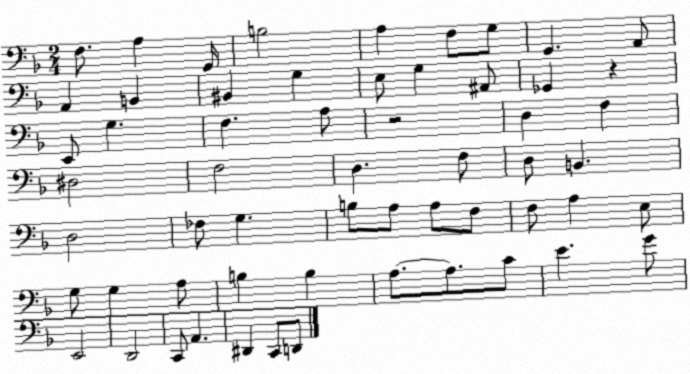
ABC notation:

X:1
T:
M:2/4
L:1/8
K:F clef=bass
F,3/2 A,2 G,,/2 | =B,4 | A,2 F, G, | G,,3 A,, |
A,,2 =B,,2 | ^B,,2 G,2 | E, G,2 ^A,, | _G,,2 z2 |
E,, G,3 | F,3 A, | z4 | D,2 F,2 |
^D,4 | F,4 | D,3 F, | D, =B,,3 |
D,4 | _F, G,3 | =B, A, A, F, | F, A,2 E, |
G, G,2 A, | =B,2 =B,2 | A,3/2- A,3/2 C | E3 G |
E,,4 | D,,4 | C,, A,,3 | ^D,,2 C,, =D,, |]